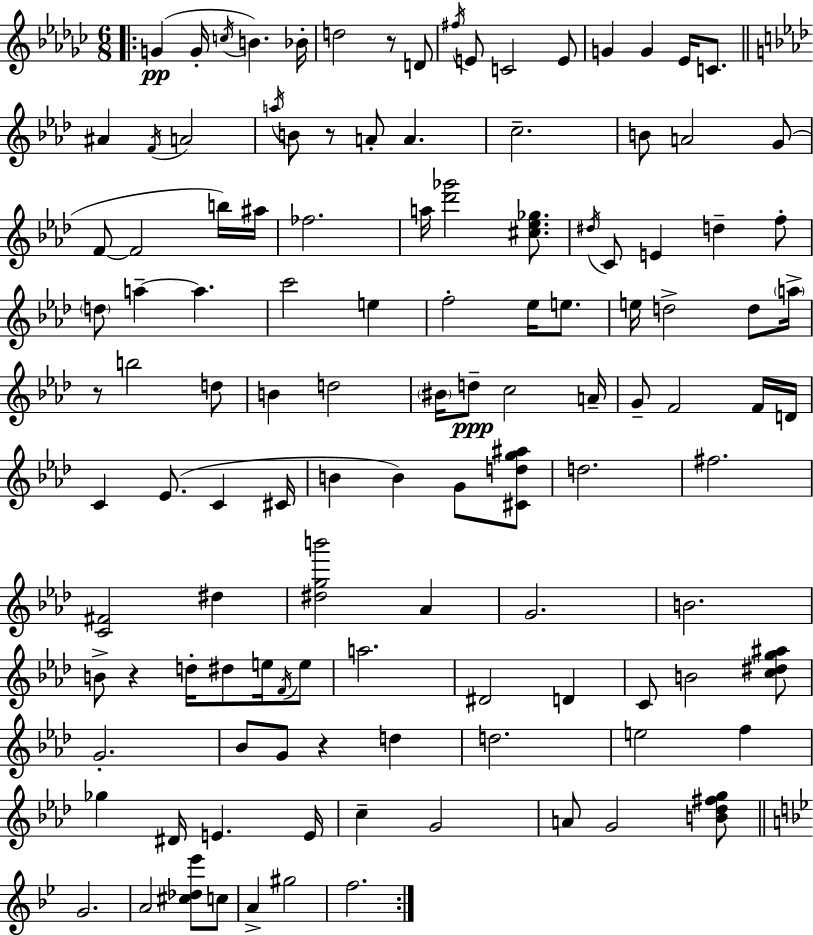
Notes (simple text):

G4/q G4/s {C5/s} B4/q. Bb4/s D5/h R/e D4/e {F#5/s} E4/e C4/h E4/e G4/q G4/q Eb4/s C4/e. A#4/q {F4/s} A4/h {A5/s} B4/e R/e A4/e A4/q. C5/h. B4/e A4/h G4/e F4/e F4/h B5/s A#5/s Fb5/h. A5/s [Db6,Gb6]/h [C#5,Eb5,Gb5]/e. {D#5/s} C4/e E4/q D5/q F5/e D5/e A5/q A5/q. C6/h E5/q F5/h Eb5/s E5/e. E5/s D5/h D5/e A5/s R/e B5/h D5/e B4/q D5/h B#4/s D5/e C5/h A4/s G4/e F4/h F4/s D4/s C4/q Eb4/e. C4/q C#4/s B4/q B4/q G4/e [C#4,D5,G5,A#5]/e D5/h. F#5/h. [C4,F#4]/h D#5/q [D#5,G5,B6]/h Ab4/q G4/h. B4/h. B4/e R/q D5/s D#5/e E5/s {F4/s} E5/e A5/h. D#4/h D4/q C4/e B4/h [C5,D#5,G5,A#5]/e G4/h. Bb4/e G4/e R/q D5/q D5/h. E5/h F5/q Gb5/q D#4/s E4/q. E4/s C5/q G4/h A4/e G4/h [B4,Db5,F#5,G5]/e G4/h. A4/h [C#5,Db5,Eb6]/e C5/e A4/q G#5/h F5/h.